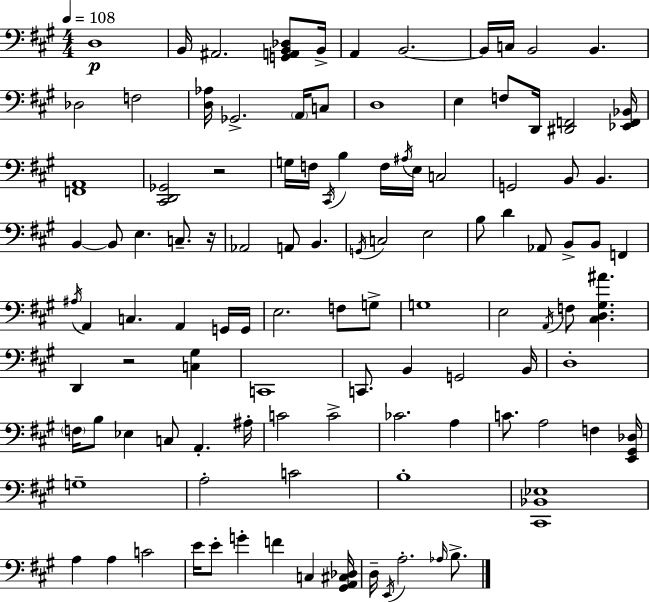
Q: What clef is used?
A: bass